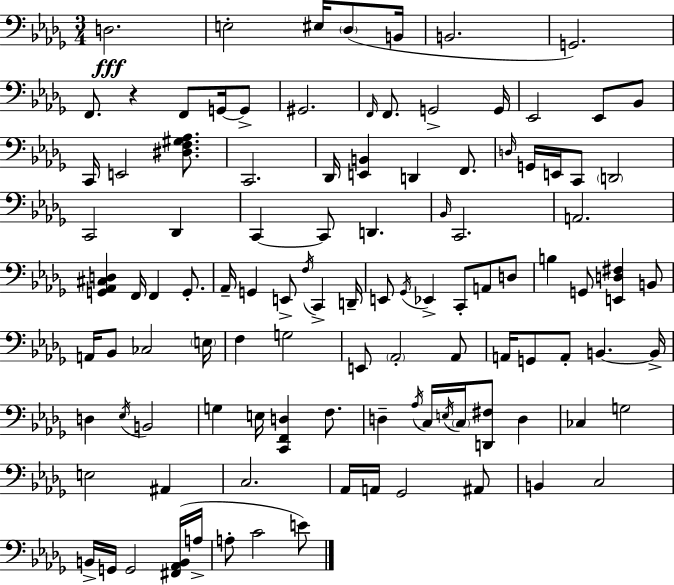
X:1
T:
M:3/4
L:1/8
K:Bbm clef=bass
!fff!=D,6 | .=E,4 ^E,/2 (D, =B,,/2 | =B,,6 | =G,,6) |
F,,3/2 z2 F,, =G,,/2- !accent!=G,, | ^G,,6 | {F,,/2} F,,3/2 !accent!=G,,4 =G,,/2 | E,,4 E,, B,, |
C,,/2 =E,,4 [^D,F,^G,A,]3/2 | C,,6 | D,,/2 [=E,,=B,,]2 =D,,2 F,,3/2 | {=D,/2} =G,,/2 =E,,/2 C,, =D,,4 |
C,,4 D,,2 | C,,2- C,, =D,,3 | {B,,/2} C,,6 | =A,,6 |
[=G,,A,,^C,=D,]2 F,,/2 F,,2 .=G,,3/2 | !tenuto!A,,/2 =G,,2 !accent!=E,, {/F,/2} !accent!C,,2 !tenuto!=D,,/2 | =E,, {/G,,/2} !accent!_E,,2 .C,, =A,, =D, | =B,2 =G,, [=E,,=D,^F,]2 =B,, |
=A,,/2 B,, _C,4 =E,/2 | F,2 =G,4 | =E,, .A,,4 A,, | =A,,/2 =G,, .=A,, =B,,3- !accent!=B,,/2 |
=D,2 {/E,/2} =B,,4 | =G,2 =E,/2 [C,,F,,=D,]2 F,3/2 | !tenuto!=D,2 {/A,/2} C,/2 {/=E,/2} C,/2 [=D,,^F,] =D,2 | _C,2 =G,4 |
=E,4 ^A,,2 | C,6 | A,,/2 =A,,/2 G,,4 ^A,, | =B,,2 C,4 |
!accent!=B,,/2 =G,,/2 =G,,4 ([^F,,A,,=B,,]/2 !accent!=A,/2 | .=A, C4 =E) |]